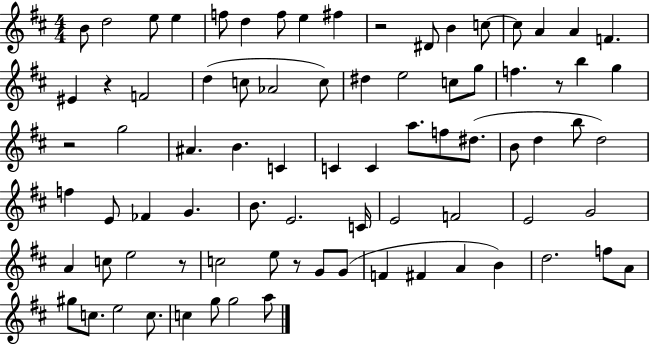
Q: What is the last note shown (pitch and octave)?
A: A5